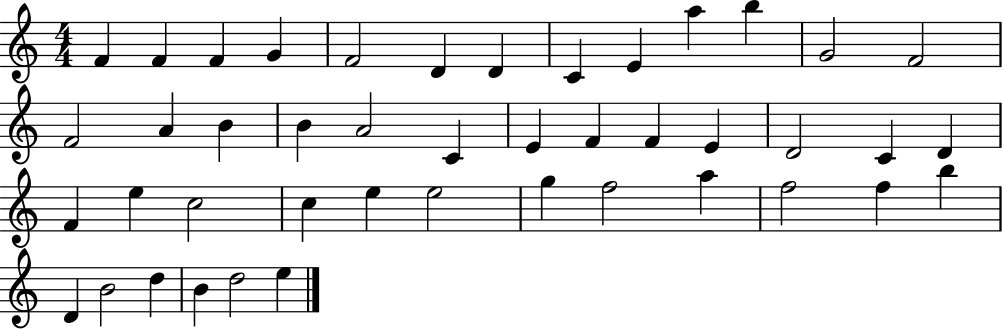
{
  \clef treble
  \numericTimeSignature
  \time 4/4
  \key c \major
  f'4 f'4 f'4 g'4 | f'2 d'4 d'4 | c'4 e'4 a''4 b''4 | g'2 f'2 | \break f'2 a'4 b'4 | b'4 a'2 c'4 | e'4 f'4 f'4 e'4 | d'2 c'4 d'4 | \break f'4 e''4 c''2 | c''4 e''4 e''2 | g''4 f''2 a''4 | f''2 f''4 b''4 | \break d'4 b'2 d''4 | b'4 d''2 e''4 | \bar "|."
}